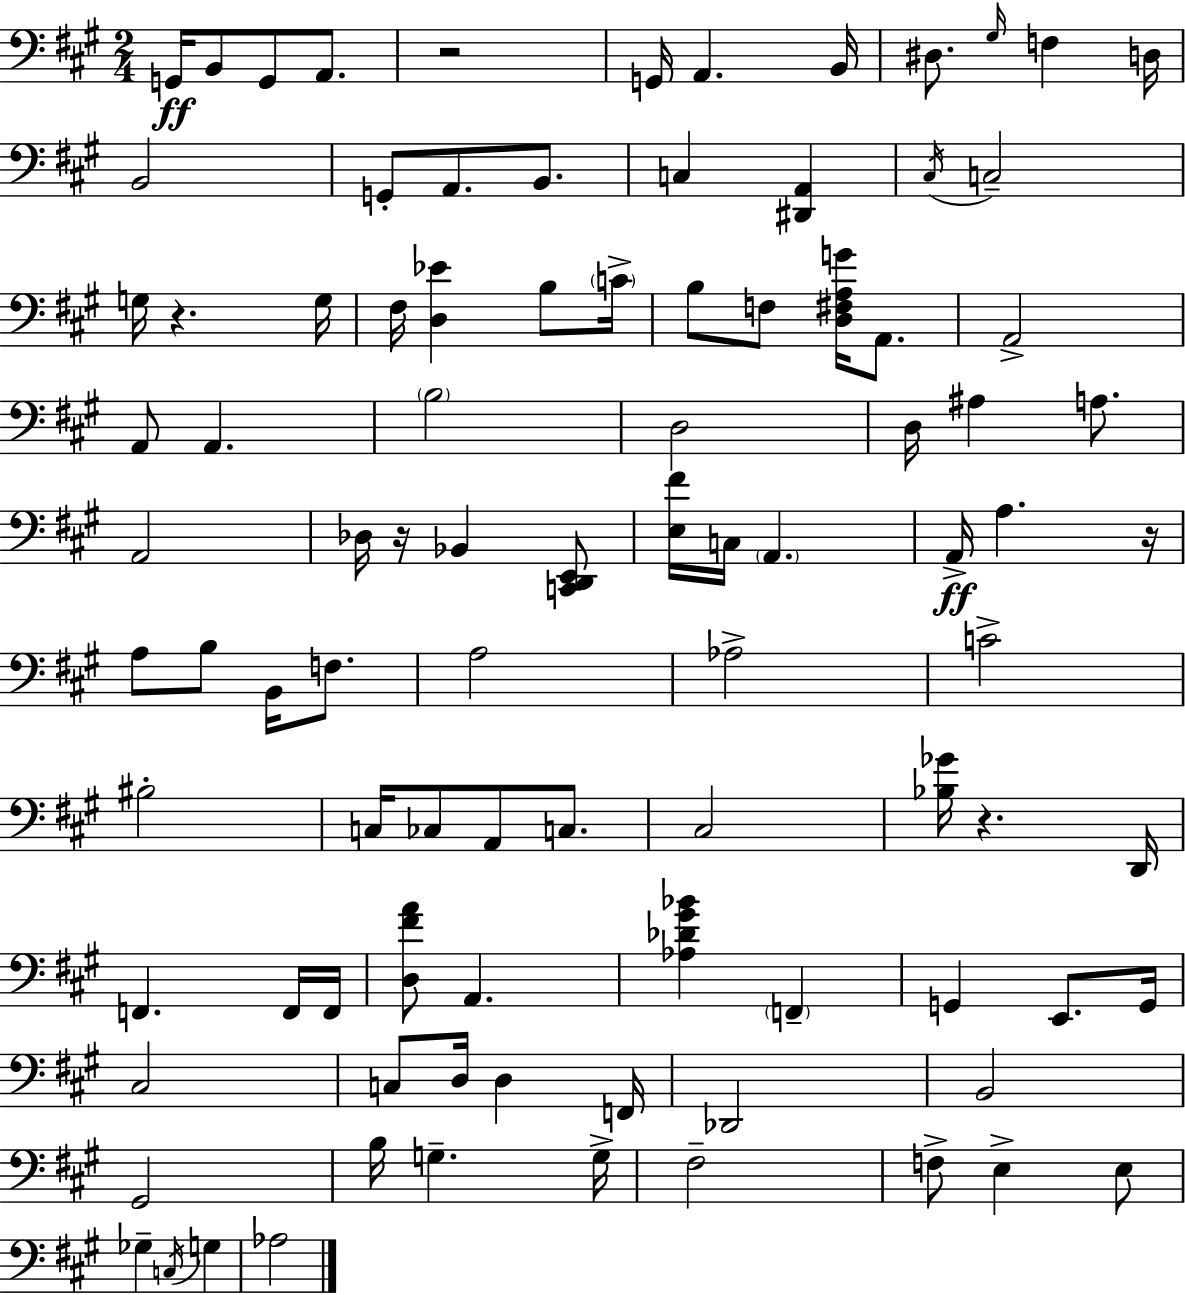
G2/s B2/e G2/e A2/e. R/h G2/s A2/q. B2/s D#3/e. {G#3/s} F3/q D3/s B2/h G2/e A2/e. B2/e. C3/q [D#2,A2]/q {C#3/s} C3/h G3/s R/q. G3/s F#3/s [D3,Eb4]/q B3/e C4/s B3/e F3/e [D3,F#3,A3,G4]/s A2/e. A2/h A2/e A2/q. B3/h D3/h D3/s A#3/q A3/e. A2/h Db3/s R/s Bb2/q [C2,D2,E2]/e [E3,F#4]/s C3/s A2/q. A2/s A3/q. R/s A3/e B3/e B2/s F3/e. A3/h Ab3/h C4/h B#3/h C3/s Cb3/e A2/e C3/e. C#3/h [Bb3,Gb4]/s R/q. D2/s F2/q. F2/s F2/s [D3,F#4,A4]/e A2/q. [Ab3,Db4,G#4,Bb4]/q F2/q G2/q E2/e. G2/s C#3/h C3/e D3/s D3/q F2/s Db2/h B2/h G#2/h B3/s G3/q. G3/s F#3/h F3/e E3/q E3/e Gb3/q {C3/s} G3/q Ab3/h